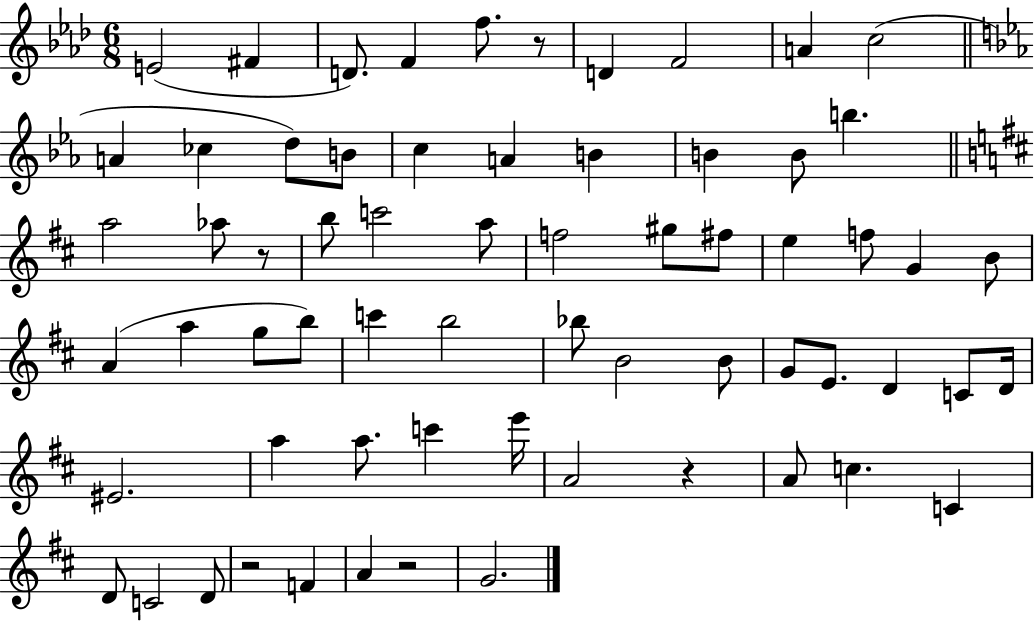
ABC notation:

X:1
T:
M:6/8
L:1/8
K:Ab
(=E4 ^F2 | =D3/2) F2 f3/2 z | =D2 F4 | =A2 (c4 ||
K:Eb
=A2 _c2 d) =B | c2 =A2 =B2 | =B2 =B =b3 ||
K:D
a4 _a z | b =c'4 a | =f4 ^g ^f | e2 =f G2 B |
(A2 a2 g b) | =c'2 b4 | _b =B4 =B | G E3/2 D2 =C D/2 |
^E6 | a2 a3/2 =c'2 e'/2 | A4 z2 | A =c3 =C2 |
D =C4 D | z4 =F2 | A2 z4 | G6 |]